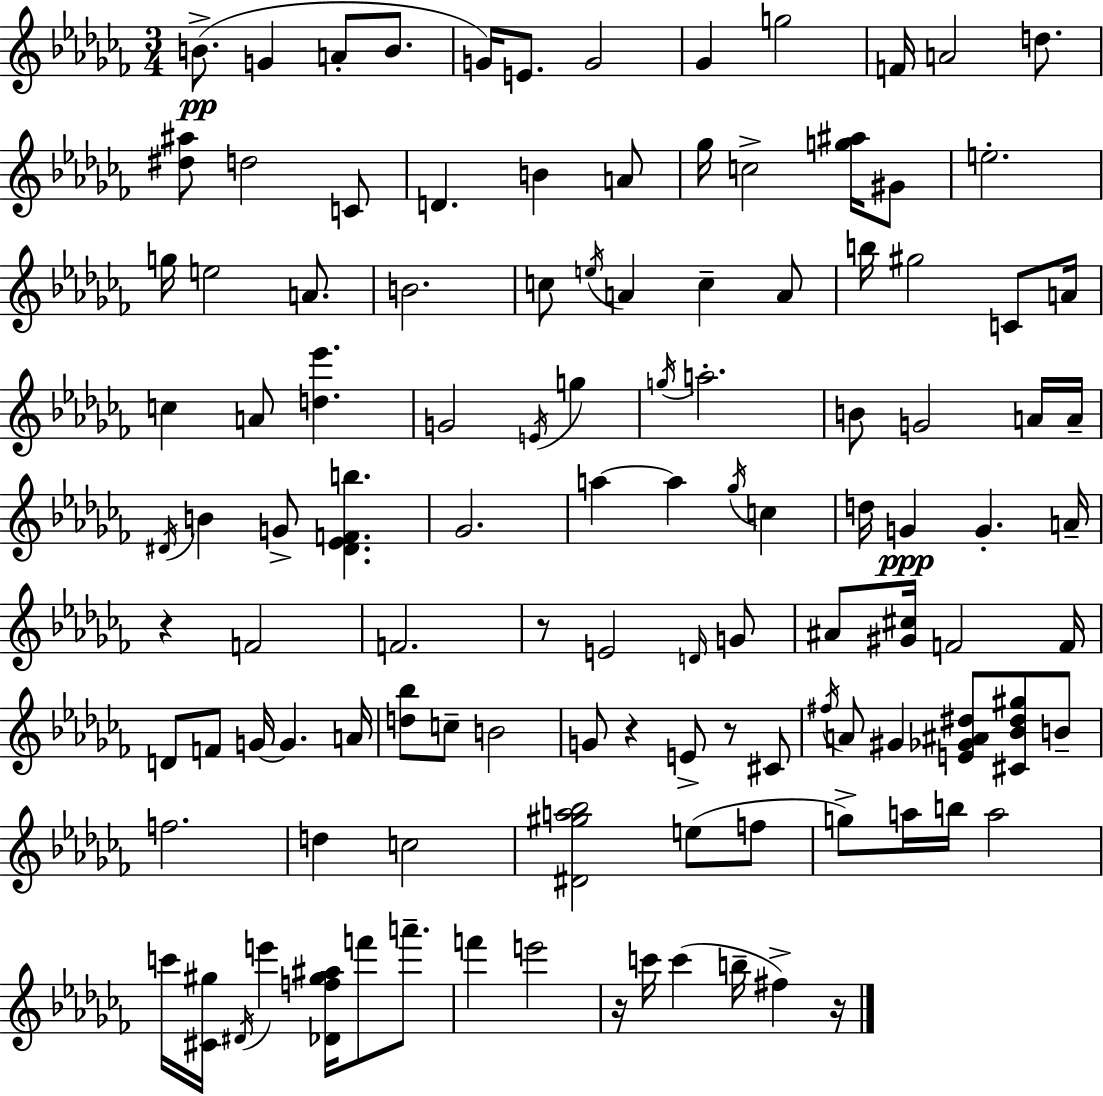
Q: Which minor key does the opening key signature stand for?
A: Ab minor